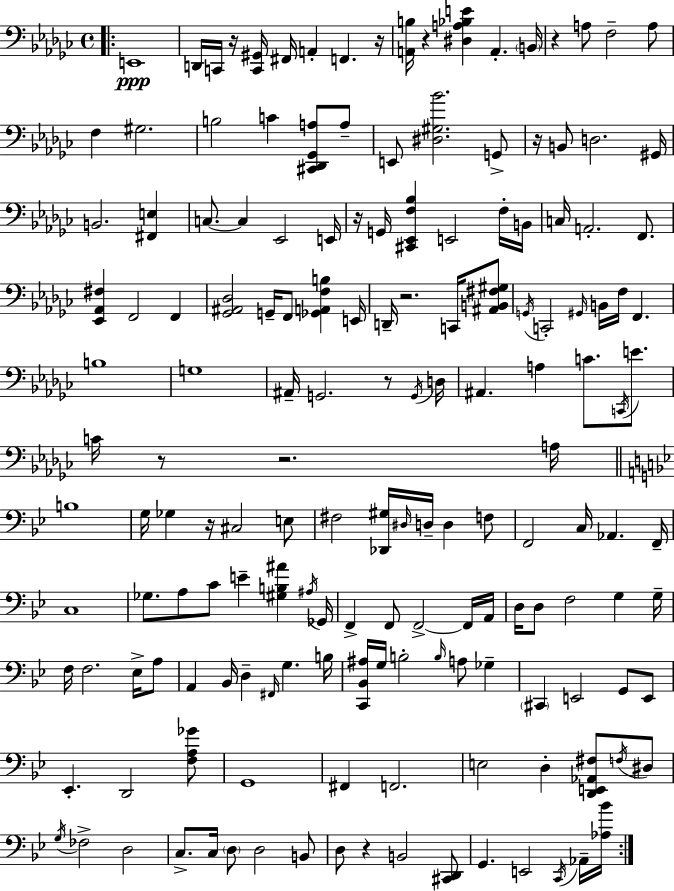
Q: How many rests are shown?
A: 12